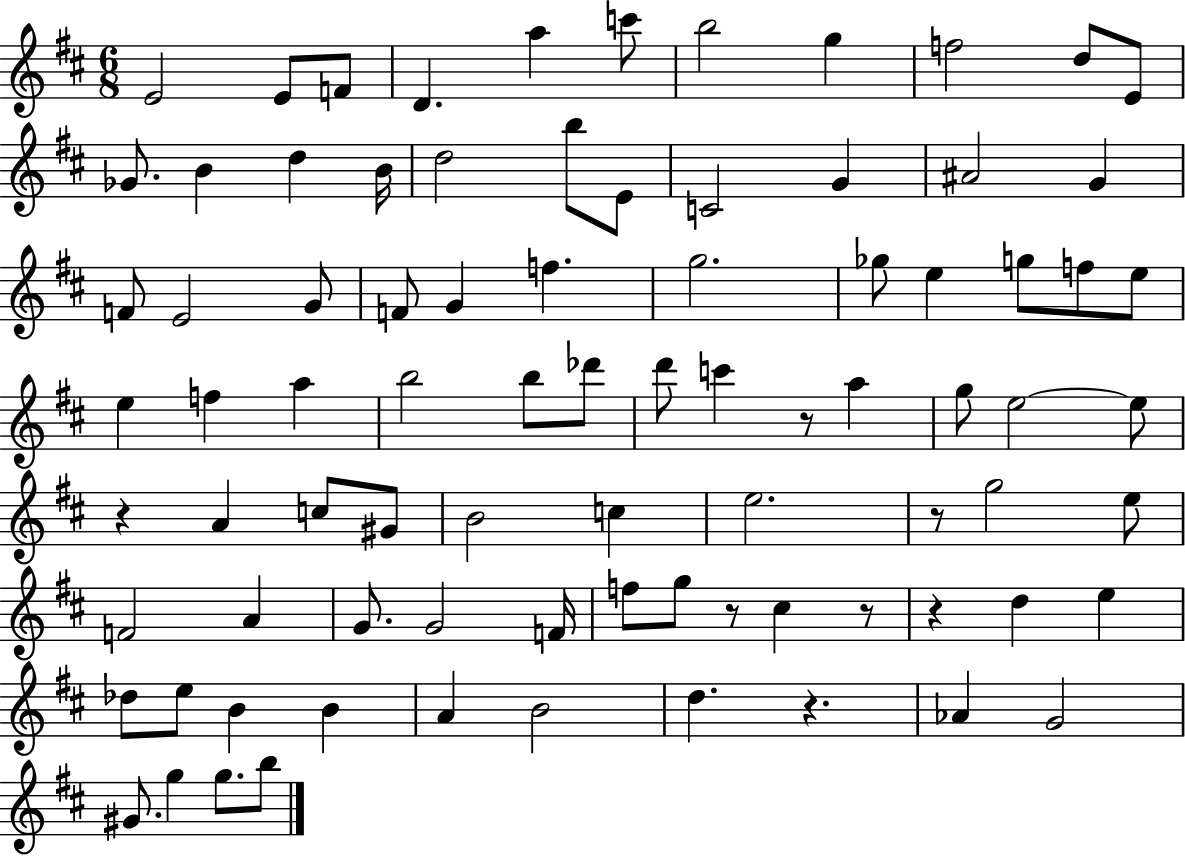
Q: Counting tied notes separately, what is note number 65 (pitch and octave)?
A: Db5